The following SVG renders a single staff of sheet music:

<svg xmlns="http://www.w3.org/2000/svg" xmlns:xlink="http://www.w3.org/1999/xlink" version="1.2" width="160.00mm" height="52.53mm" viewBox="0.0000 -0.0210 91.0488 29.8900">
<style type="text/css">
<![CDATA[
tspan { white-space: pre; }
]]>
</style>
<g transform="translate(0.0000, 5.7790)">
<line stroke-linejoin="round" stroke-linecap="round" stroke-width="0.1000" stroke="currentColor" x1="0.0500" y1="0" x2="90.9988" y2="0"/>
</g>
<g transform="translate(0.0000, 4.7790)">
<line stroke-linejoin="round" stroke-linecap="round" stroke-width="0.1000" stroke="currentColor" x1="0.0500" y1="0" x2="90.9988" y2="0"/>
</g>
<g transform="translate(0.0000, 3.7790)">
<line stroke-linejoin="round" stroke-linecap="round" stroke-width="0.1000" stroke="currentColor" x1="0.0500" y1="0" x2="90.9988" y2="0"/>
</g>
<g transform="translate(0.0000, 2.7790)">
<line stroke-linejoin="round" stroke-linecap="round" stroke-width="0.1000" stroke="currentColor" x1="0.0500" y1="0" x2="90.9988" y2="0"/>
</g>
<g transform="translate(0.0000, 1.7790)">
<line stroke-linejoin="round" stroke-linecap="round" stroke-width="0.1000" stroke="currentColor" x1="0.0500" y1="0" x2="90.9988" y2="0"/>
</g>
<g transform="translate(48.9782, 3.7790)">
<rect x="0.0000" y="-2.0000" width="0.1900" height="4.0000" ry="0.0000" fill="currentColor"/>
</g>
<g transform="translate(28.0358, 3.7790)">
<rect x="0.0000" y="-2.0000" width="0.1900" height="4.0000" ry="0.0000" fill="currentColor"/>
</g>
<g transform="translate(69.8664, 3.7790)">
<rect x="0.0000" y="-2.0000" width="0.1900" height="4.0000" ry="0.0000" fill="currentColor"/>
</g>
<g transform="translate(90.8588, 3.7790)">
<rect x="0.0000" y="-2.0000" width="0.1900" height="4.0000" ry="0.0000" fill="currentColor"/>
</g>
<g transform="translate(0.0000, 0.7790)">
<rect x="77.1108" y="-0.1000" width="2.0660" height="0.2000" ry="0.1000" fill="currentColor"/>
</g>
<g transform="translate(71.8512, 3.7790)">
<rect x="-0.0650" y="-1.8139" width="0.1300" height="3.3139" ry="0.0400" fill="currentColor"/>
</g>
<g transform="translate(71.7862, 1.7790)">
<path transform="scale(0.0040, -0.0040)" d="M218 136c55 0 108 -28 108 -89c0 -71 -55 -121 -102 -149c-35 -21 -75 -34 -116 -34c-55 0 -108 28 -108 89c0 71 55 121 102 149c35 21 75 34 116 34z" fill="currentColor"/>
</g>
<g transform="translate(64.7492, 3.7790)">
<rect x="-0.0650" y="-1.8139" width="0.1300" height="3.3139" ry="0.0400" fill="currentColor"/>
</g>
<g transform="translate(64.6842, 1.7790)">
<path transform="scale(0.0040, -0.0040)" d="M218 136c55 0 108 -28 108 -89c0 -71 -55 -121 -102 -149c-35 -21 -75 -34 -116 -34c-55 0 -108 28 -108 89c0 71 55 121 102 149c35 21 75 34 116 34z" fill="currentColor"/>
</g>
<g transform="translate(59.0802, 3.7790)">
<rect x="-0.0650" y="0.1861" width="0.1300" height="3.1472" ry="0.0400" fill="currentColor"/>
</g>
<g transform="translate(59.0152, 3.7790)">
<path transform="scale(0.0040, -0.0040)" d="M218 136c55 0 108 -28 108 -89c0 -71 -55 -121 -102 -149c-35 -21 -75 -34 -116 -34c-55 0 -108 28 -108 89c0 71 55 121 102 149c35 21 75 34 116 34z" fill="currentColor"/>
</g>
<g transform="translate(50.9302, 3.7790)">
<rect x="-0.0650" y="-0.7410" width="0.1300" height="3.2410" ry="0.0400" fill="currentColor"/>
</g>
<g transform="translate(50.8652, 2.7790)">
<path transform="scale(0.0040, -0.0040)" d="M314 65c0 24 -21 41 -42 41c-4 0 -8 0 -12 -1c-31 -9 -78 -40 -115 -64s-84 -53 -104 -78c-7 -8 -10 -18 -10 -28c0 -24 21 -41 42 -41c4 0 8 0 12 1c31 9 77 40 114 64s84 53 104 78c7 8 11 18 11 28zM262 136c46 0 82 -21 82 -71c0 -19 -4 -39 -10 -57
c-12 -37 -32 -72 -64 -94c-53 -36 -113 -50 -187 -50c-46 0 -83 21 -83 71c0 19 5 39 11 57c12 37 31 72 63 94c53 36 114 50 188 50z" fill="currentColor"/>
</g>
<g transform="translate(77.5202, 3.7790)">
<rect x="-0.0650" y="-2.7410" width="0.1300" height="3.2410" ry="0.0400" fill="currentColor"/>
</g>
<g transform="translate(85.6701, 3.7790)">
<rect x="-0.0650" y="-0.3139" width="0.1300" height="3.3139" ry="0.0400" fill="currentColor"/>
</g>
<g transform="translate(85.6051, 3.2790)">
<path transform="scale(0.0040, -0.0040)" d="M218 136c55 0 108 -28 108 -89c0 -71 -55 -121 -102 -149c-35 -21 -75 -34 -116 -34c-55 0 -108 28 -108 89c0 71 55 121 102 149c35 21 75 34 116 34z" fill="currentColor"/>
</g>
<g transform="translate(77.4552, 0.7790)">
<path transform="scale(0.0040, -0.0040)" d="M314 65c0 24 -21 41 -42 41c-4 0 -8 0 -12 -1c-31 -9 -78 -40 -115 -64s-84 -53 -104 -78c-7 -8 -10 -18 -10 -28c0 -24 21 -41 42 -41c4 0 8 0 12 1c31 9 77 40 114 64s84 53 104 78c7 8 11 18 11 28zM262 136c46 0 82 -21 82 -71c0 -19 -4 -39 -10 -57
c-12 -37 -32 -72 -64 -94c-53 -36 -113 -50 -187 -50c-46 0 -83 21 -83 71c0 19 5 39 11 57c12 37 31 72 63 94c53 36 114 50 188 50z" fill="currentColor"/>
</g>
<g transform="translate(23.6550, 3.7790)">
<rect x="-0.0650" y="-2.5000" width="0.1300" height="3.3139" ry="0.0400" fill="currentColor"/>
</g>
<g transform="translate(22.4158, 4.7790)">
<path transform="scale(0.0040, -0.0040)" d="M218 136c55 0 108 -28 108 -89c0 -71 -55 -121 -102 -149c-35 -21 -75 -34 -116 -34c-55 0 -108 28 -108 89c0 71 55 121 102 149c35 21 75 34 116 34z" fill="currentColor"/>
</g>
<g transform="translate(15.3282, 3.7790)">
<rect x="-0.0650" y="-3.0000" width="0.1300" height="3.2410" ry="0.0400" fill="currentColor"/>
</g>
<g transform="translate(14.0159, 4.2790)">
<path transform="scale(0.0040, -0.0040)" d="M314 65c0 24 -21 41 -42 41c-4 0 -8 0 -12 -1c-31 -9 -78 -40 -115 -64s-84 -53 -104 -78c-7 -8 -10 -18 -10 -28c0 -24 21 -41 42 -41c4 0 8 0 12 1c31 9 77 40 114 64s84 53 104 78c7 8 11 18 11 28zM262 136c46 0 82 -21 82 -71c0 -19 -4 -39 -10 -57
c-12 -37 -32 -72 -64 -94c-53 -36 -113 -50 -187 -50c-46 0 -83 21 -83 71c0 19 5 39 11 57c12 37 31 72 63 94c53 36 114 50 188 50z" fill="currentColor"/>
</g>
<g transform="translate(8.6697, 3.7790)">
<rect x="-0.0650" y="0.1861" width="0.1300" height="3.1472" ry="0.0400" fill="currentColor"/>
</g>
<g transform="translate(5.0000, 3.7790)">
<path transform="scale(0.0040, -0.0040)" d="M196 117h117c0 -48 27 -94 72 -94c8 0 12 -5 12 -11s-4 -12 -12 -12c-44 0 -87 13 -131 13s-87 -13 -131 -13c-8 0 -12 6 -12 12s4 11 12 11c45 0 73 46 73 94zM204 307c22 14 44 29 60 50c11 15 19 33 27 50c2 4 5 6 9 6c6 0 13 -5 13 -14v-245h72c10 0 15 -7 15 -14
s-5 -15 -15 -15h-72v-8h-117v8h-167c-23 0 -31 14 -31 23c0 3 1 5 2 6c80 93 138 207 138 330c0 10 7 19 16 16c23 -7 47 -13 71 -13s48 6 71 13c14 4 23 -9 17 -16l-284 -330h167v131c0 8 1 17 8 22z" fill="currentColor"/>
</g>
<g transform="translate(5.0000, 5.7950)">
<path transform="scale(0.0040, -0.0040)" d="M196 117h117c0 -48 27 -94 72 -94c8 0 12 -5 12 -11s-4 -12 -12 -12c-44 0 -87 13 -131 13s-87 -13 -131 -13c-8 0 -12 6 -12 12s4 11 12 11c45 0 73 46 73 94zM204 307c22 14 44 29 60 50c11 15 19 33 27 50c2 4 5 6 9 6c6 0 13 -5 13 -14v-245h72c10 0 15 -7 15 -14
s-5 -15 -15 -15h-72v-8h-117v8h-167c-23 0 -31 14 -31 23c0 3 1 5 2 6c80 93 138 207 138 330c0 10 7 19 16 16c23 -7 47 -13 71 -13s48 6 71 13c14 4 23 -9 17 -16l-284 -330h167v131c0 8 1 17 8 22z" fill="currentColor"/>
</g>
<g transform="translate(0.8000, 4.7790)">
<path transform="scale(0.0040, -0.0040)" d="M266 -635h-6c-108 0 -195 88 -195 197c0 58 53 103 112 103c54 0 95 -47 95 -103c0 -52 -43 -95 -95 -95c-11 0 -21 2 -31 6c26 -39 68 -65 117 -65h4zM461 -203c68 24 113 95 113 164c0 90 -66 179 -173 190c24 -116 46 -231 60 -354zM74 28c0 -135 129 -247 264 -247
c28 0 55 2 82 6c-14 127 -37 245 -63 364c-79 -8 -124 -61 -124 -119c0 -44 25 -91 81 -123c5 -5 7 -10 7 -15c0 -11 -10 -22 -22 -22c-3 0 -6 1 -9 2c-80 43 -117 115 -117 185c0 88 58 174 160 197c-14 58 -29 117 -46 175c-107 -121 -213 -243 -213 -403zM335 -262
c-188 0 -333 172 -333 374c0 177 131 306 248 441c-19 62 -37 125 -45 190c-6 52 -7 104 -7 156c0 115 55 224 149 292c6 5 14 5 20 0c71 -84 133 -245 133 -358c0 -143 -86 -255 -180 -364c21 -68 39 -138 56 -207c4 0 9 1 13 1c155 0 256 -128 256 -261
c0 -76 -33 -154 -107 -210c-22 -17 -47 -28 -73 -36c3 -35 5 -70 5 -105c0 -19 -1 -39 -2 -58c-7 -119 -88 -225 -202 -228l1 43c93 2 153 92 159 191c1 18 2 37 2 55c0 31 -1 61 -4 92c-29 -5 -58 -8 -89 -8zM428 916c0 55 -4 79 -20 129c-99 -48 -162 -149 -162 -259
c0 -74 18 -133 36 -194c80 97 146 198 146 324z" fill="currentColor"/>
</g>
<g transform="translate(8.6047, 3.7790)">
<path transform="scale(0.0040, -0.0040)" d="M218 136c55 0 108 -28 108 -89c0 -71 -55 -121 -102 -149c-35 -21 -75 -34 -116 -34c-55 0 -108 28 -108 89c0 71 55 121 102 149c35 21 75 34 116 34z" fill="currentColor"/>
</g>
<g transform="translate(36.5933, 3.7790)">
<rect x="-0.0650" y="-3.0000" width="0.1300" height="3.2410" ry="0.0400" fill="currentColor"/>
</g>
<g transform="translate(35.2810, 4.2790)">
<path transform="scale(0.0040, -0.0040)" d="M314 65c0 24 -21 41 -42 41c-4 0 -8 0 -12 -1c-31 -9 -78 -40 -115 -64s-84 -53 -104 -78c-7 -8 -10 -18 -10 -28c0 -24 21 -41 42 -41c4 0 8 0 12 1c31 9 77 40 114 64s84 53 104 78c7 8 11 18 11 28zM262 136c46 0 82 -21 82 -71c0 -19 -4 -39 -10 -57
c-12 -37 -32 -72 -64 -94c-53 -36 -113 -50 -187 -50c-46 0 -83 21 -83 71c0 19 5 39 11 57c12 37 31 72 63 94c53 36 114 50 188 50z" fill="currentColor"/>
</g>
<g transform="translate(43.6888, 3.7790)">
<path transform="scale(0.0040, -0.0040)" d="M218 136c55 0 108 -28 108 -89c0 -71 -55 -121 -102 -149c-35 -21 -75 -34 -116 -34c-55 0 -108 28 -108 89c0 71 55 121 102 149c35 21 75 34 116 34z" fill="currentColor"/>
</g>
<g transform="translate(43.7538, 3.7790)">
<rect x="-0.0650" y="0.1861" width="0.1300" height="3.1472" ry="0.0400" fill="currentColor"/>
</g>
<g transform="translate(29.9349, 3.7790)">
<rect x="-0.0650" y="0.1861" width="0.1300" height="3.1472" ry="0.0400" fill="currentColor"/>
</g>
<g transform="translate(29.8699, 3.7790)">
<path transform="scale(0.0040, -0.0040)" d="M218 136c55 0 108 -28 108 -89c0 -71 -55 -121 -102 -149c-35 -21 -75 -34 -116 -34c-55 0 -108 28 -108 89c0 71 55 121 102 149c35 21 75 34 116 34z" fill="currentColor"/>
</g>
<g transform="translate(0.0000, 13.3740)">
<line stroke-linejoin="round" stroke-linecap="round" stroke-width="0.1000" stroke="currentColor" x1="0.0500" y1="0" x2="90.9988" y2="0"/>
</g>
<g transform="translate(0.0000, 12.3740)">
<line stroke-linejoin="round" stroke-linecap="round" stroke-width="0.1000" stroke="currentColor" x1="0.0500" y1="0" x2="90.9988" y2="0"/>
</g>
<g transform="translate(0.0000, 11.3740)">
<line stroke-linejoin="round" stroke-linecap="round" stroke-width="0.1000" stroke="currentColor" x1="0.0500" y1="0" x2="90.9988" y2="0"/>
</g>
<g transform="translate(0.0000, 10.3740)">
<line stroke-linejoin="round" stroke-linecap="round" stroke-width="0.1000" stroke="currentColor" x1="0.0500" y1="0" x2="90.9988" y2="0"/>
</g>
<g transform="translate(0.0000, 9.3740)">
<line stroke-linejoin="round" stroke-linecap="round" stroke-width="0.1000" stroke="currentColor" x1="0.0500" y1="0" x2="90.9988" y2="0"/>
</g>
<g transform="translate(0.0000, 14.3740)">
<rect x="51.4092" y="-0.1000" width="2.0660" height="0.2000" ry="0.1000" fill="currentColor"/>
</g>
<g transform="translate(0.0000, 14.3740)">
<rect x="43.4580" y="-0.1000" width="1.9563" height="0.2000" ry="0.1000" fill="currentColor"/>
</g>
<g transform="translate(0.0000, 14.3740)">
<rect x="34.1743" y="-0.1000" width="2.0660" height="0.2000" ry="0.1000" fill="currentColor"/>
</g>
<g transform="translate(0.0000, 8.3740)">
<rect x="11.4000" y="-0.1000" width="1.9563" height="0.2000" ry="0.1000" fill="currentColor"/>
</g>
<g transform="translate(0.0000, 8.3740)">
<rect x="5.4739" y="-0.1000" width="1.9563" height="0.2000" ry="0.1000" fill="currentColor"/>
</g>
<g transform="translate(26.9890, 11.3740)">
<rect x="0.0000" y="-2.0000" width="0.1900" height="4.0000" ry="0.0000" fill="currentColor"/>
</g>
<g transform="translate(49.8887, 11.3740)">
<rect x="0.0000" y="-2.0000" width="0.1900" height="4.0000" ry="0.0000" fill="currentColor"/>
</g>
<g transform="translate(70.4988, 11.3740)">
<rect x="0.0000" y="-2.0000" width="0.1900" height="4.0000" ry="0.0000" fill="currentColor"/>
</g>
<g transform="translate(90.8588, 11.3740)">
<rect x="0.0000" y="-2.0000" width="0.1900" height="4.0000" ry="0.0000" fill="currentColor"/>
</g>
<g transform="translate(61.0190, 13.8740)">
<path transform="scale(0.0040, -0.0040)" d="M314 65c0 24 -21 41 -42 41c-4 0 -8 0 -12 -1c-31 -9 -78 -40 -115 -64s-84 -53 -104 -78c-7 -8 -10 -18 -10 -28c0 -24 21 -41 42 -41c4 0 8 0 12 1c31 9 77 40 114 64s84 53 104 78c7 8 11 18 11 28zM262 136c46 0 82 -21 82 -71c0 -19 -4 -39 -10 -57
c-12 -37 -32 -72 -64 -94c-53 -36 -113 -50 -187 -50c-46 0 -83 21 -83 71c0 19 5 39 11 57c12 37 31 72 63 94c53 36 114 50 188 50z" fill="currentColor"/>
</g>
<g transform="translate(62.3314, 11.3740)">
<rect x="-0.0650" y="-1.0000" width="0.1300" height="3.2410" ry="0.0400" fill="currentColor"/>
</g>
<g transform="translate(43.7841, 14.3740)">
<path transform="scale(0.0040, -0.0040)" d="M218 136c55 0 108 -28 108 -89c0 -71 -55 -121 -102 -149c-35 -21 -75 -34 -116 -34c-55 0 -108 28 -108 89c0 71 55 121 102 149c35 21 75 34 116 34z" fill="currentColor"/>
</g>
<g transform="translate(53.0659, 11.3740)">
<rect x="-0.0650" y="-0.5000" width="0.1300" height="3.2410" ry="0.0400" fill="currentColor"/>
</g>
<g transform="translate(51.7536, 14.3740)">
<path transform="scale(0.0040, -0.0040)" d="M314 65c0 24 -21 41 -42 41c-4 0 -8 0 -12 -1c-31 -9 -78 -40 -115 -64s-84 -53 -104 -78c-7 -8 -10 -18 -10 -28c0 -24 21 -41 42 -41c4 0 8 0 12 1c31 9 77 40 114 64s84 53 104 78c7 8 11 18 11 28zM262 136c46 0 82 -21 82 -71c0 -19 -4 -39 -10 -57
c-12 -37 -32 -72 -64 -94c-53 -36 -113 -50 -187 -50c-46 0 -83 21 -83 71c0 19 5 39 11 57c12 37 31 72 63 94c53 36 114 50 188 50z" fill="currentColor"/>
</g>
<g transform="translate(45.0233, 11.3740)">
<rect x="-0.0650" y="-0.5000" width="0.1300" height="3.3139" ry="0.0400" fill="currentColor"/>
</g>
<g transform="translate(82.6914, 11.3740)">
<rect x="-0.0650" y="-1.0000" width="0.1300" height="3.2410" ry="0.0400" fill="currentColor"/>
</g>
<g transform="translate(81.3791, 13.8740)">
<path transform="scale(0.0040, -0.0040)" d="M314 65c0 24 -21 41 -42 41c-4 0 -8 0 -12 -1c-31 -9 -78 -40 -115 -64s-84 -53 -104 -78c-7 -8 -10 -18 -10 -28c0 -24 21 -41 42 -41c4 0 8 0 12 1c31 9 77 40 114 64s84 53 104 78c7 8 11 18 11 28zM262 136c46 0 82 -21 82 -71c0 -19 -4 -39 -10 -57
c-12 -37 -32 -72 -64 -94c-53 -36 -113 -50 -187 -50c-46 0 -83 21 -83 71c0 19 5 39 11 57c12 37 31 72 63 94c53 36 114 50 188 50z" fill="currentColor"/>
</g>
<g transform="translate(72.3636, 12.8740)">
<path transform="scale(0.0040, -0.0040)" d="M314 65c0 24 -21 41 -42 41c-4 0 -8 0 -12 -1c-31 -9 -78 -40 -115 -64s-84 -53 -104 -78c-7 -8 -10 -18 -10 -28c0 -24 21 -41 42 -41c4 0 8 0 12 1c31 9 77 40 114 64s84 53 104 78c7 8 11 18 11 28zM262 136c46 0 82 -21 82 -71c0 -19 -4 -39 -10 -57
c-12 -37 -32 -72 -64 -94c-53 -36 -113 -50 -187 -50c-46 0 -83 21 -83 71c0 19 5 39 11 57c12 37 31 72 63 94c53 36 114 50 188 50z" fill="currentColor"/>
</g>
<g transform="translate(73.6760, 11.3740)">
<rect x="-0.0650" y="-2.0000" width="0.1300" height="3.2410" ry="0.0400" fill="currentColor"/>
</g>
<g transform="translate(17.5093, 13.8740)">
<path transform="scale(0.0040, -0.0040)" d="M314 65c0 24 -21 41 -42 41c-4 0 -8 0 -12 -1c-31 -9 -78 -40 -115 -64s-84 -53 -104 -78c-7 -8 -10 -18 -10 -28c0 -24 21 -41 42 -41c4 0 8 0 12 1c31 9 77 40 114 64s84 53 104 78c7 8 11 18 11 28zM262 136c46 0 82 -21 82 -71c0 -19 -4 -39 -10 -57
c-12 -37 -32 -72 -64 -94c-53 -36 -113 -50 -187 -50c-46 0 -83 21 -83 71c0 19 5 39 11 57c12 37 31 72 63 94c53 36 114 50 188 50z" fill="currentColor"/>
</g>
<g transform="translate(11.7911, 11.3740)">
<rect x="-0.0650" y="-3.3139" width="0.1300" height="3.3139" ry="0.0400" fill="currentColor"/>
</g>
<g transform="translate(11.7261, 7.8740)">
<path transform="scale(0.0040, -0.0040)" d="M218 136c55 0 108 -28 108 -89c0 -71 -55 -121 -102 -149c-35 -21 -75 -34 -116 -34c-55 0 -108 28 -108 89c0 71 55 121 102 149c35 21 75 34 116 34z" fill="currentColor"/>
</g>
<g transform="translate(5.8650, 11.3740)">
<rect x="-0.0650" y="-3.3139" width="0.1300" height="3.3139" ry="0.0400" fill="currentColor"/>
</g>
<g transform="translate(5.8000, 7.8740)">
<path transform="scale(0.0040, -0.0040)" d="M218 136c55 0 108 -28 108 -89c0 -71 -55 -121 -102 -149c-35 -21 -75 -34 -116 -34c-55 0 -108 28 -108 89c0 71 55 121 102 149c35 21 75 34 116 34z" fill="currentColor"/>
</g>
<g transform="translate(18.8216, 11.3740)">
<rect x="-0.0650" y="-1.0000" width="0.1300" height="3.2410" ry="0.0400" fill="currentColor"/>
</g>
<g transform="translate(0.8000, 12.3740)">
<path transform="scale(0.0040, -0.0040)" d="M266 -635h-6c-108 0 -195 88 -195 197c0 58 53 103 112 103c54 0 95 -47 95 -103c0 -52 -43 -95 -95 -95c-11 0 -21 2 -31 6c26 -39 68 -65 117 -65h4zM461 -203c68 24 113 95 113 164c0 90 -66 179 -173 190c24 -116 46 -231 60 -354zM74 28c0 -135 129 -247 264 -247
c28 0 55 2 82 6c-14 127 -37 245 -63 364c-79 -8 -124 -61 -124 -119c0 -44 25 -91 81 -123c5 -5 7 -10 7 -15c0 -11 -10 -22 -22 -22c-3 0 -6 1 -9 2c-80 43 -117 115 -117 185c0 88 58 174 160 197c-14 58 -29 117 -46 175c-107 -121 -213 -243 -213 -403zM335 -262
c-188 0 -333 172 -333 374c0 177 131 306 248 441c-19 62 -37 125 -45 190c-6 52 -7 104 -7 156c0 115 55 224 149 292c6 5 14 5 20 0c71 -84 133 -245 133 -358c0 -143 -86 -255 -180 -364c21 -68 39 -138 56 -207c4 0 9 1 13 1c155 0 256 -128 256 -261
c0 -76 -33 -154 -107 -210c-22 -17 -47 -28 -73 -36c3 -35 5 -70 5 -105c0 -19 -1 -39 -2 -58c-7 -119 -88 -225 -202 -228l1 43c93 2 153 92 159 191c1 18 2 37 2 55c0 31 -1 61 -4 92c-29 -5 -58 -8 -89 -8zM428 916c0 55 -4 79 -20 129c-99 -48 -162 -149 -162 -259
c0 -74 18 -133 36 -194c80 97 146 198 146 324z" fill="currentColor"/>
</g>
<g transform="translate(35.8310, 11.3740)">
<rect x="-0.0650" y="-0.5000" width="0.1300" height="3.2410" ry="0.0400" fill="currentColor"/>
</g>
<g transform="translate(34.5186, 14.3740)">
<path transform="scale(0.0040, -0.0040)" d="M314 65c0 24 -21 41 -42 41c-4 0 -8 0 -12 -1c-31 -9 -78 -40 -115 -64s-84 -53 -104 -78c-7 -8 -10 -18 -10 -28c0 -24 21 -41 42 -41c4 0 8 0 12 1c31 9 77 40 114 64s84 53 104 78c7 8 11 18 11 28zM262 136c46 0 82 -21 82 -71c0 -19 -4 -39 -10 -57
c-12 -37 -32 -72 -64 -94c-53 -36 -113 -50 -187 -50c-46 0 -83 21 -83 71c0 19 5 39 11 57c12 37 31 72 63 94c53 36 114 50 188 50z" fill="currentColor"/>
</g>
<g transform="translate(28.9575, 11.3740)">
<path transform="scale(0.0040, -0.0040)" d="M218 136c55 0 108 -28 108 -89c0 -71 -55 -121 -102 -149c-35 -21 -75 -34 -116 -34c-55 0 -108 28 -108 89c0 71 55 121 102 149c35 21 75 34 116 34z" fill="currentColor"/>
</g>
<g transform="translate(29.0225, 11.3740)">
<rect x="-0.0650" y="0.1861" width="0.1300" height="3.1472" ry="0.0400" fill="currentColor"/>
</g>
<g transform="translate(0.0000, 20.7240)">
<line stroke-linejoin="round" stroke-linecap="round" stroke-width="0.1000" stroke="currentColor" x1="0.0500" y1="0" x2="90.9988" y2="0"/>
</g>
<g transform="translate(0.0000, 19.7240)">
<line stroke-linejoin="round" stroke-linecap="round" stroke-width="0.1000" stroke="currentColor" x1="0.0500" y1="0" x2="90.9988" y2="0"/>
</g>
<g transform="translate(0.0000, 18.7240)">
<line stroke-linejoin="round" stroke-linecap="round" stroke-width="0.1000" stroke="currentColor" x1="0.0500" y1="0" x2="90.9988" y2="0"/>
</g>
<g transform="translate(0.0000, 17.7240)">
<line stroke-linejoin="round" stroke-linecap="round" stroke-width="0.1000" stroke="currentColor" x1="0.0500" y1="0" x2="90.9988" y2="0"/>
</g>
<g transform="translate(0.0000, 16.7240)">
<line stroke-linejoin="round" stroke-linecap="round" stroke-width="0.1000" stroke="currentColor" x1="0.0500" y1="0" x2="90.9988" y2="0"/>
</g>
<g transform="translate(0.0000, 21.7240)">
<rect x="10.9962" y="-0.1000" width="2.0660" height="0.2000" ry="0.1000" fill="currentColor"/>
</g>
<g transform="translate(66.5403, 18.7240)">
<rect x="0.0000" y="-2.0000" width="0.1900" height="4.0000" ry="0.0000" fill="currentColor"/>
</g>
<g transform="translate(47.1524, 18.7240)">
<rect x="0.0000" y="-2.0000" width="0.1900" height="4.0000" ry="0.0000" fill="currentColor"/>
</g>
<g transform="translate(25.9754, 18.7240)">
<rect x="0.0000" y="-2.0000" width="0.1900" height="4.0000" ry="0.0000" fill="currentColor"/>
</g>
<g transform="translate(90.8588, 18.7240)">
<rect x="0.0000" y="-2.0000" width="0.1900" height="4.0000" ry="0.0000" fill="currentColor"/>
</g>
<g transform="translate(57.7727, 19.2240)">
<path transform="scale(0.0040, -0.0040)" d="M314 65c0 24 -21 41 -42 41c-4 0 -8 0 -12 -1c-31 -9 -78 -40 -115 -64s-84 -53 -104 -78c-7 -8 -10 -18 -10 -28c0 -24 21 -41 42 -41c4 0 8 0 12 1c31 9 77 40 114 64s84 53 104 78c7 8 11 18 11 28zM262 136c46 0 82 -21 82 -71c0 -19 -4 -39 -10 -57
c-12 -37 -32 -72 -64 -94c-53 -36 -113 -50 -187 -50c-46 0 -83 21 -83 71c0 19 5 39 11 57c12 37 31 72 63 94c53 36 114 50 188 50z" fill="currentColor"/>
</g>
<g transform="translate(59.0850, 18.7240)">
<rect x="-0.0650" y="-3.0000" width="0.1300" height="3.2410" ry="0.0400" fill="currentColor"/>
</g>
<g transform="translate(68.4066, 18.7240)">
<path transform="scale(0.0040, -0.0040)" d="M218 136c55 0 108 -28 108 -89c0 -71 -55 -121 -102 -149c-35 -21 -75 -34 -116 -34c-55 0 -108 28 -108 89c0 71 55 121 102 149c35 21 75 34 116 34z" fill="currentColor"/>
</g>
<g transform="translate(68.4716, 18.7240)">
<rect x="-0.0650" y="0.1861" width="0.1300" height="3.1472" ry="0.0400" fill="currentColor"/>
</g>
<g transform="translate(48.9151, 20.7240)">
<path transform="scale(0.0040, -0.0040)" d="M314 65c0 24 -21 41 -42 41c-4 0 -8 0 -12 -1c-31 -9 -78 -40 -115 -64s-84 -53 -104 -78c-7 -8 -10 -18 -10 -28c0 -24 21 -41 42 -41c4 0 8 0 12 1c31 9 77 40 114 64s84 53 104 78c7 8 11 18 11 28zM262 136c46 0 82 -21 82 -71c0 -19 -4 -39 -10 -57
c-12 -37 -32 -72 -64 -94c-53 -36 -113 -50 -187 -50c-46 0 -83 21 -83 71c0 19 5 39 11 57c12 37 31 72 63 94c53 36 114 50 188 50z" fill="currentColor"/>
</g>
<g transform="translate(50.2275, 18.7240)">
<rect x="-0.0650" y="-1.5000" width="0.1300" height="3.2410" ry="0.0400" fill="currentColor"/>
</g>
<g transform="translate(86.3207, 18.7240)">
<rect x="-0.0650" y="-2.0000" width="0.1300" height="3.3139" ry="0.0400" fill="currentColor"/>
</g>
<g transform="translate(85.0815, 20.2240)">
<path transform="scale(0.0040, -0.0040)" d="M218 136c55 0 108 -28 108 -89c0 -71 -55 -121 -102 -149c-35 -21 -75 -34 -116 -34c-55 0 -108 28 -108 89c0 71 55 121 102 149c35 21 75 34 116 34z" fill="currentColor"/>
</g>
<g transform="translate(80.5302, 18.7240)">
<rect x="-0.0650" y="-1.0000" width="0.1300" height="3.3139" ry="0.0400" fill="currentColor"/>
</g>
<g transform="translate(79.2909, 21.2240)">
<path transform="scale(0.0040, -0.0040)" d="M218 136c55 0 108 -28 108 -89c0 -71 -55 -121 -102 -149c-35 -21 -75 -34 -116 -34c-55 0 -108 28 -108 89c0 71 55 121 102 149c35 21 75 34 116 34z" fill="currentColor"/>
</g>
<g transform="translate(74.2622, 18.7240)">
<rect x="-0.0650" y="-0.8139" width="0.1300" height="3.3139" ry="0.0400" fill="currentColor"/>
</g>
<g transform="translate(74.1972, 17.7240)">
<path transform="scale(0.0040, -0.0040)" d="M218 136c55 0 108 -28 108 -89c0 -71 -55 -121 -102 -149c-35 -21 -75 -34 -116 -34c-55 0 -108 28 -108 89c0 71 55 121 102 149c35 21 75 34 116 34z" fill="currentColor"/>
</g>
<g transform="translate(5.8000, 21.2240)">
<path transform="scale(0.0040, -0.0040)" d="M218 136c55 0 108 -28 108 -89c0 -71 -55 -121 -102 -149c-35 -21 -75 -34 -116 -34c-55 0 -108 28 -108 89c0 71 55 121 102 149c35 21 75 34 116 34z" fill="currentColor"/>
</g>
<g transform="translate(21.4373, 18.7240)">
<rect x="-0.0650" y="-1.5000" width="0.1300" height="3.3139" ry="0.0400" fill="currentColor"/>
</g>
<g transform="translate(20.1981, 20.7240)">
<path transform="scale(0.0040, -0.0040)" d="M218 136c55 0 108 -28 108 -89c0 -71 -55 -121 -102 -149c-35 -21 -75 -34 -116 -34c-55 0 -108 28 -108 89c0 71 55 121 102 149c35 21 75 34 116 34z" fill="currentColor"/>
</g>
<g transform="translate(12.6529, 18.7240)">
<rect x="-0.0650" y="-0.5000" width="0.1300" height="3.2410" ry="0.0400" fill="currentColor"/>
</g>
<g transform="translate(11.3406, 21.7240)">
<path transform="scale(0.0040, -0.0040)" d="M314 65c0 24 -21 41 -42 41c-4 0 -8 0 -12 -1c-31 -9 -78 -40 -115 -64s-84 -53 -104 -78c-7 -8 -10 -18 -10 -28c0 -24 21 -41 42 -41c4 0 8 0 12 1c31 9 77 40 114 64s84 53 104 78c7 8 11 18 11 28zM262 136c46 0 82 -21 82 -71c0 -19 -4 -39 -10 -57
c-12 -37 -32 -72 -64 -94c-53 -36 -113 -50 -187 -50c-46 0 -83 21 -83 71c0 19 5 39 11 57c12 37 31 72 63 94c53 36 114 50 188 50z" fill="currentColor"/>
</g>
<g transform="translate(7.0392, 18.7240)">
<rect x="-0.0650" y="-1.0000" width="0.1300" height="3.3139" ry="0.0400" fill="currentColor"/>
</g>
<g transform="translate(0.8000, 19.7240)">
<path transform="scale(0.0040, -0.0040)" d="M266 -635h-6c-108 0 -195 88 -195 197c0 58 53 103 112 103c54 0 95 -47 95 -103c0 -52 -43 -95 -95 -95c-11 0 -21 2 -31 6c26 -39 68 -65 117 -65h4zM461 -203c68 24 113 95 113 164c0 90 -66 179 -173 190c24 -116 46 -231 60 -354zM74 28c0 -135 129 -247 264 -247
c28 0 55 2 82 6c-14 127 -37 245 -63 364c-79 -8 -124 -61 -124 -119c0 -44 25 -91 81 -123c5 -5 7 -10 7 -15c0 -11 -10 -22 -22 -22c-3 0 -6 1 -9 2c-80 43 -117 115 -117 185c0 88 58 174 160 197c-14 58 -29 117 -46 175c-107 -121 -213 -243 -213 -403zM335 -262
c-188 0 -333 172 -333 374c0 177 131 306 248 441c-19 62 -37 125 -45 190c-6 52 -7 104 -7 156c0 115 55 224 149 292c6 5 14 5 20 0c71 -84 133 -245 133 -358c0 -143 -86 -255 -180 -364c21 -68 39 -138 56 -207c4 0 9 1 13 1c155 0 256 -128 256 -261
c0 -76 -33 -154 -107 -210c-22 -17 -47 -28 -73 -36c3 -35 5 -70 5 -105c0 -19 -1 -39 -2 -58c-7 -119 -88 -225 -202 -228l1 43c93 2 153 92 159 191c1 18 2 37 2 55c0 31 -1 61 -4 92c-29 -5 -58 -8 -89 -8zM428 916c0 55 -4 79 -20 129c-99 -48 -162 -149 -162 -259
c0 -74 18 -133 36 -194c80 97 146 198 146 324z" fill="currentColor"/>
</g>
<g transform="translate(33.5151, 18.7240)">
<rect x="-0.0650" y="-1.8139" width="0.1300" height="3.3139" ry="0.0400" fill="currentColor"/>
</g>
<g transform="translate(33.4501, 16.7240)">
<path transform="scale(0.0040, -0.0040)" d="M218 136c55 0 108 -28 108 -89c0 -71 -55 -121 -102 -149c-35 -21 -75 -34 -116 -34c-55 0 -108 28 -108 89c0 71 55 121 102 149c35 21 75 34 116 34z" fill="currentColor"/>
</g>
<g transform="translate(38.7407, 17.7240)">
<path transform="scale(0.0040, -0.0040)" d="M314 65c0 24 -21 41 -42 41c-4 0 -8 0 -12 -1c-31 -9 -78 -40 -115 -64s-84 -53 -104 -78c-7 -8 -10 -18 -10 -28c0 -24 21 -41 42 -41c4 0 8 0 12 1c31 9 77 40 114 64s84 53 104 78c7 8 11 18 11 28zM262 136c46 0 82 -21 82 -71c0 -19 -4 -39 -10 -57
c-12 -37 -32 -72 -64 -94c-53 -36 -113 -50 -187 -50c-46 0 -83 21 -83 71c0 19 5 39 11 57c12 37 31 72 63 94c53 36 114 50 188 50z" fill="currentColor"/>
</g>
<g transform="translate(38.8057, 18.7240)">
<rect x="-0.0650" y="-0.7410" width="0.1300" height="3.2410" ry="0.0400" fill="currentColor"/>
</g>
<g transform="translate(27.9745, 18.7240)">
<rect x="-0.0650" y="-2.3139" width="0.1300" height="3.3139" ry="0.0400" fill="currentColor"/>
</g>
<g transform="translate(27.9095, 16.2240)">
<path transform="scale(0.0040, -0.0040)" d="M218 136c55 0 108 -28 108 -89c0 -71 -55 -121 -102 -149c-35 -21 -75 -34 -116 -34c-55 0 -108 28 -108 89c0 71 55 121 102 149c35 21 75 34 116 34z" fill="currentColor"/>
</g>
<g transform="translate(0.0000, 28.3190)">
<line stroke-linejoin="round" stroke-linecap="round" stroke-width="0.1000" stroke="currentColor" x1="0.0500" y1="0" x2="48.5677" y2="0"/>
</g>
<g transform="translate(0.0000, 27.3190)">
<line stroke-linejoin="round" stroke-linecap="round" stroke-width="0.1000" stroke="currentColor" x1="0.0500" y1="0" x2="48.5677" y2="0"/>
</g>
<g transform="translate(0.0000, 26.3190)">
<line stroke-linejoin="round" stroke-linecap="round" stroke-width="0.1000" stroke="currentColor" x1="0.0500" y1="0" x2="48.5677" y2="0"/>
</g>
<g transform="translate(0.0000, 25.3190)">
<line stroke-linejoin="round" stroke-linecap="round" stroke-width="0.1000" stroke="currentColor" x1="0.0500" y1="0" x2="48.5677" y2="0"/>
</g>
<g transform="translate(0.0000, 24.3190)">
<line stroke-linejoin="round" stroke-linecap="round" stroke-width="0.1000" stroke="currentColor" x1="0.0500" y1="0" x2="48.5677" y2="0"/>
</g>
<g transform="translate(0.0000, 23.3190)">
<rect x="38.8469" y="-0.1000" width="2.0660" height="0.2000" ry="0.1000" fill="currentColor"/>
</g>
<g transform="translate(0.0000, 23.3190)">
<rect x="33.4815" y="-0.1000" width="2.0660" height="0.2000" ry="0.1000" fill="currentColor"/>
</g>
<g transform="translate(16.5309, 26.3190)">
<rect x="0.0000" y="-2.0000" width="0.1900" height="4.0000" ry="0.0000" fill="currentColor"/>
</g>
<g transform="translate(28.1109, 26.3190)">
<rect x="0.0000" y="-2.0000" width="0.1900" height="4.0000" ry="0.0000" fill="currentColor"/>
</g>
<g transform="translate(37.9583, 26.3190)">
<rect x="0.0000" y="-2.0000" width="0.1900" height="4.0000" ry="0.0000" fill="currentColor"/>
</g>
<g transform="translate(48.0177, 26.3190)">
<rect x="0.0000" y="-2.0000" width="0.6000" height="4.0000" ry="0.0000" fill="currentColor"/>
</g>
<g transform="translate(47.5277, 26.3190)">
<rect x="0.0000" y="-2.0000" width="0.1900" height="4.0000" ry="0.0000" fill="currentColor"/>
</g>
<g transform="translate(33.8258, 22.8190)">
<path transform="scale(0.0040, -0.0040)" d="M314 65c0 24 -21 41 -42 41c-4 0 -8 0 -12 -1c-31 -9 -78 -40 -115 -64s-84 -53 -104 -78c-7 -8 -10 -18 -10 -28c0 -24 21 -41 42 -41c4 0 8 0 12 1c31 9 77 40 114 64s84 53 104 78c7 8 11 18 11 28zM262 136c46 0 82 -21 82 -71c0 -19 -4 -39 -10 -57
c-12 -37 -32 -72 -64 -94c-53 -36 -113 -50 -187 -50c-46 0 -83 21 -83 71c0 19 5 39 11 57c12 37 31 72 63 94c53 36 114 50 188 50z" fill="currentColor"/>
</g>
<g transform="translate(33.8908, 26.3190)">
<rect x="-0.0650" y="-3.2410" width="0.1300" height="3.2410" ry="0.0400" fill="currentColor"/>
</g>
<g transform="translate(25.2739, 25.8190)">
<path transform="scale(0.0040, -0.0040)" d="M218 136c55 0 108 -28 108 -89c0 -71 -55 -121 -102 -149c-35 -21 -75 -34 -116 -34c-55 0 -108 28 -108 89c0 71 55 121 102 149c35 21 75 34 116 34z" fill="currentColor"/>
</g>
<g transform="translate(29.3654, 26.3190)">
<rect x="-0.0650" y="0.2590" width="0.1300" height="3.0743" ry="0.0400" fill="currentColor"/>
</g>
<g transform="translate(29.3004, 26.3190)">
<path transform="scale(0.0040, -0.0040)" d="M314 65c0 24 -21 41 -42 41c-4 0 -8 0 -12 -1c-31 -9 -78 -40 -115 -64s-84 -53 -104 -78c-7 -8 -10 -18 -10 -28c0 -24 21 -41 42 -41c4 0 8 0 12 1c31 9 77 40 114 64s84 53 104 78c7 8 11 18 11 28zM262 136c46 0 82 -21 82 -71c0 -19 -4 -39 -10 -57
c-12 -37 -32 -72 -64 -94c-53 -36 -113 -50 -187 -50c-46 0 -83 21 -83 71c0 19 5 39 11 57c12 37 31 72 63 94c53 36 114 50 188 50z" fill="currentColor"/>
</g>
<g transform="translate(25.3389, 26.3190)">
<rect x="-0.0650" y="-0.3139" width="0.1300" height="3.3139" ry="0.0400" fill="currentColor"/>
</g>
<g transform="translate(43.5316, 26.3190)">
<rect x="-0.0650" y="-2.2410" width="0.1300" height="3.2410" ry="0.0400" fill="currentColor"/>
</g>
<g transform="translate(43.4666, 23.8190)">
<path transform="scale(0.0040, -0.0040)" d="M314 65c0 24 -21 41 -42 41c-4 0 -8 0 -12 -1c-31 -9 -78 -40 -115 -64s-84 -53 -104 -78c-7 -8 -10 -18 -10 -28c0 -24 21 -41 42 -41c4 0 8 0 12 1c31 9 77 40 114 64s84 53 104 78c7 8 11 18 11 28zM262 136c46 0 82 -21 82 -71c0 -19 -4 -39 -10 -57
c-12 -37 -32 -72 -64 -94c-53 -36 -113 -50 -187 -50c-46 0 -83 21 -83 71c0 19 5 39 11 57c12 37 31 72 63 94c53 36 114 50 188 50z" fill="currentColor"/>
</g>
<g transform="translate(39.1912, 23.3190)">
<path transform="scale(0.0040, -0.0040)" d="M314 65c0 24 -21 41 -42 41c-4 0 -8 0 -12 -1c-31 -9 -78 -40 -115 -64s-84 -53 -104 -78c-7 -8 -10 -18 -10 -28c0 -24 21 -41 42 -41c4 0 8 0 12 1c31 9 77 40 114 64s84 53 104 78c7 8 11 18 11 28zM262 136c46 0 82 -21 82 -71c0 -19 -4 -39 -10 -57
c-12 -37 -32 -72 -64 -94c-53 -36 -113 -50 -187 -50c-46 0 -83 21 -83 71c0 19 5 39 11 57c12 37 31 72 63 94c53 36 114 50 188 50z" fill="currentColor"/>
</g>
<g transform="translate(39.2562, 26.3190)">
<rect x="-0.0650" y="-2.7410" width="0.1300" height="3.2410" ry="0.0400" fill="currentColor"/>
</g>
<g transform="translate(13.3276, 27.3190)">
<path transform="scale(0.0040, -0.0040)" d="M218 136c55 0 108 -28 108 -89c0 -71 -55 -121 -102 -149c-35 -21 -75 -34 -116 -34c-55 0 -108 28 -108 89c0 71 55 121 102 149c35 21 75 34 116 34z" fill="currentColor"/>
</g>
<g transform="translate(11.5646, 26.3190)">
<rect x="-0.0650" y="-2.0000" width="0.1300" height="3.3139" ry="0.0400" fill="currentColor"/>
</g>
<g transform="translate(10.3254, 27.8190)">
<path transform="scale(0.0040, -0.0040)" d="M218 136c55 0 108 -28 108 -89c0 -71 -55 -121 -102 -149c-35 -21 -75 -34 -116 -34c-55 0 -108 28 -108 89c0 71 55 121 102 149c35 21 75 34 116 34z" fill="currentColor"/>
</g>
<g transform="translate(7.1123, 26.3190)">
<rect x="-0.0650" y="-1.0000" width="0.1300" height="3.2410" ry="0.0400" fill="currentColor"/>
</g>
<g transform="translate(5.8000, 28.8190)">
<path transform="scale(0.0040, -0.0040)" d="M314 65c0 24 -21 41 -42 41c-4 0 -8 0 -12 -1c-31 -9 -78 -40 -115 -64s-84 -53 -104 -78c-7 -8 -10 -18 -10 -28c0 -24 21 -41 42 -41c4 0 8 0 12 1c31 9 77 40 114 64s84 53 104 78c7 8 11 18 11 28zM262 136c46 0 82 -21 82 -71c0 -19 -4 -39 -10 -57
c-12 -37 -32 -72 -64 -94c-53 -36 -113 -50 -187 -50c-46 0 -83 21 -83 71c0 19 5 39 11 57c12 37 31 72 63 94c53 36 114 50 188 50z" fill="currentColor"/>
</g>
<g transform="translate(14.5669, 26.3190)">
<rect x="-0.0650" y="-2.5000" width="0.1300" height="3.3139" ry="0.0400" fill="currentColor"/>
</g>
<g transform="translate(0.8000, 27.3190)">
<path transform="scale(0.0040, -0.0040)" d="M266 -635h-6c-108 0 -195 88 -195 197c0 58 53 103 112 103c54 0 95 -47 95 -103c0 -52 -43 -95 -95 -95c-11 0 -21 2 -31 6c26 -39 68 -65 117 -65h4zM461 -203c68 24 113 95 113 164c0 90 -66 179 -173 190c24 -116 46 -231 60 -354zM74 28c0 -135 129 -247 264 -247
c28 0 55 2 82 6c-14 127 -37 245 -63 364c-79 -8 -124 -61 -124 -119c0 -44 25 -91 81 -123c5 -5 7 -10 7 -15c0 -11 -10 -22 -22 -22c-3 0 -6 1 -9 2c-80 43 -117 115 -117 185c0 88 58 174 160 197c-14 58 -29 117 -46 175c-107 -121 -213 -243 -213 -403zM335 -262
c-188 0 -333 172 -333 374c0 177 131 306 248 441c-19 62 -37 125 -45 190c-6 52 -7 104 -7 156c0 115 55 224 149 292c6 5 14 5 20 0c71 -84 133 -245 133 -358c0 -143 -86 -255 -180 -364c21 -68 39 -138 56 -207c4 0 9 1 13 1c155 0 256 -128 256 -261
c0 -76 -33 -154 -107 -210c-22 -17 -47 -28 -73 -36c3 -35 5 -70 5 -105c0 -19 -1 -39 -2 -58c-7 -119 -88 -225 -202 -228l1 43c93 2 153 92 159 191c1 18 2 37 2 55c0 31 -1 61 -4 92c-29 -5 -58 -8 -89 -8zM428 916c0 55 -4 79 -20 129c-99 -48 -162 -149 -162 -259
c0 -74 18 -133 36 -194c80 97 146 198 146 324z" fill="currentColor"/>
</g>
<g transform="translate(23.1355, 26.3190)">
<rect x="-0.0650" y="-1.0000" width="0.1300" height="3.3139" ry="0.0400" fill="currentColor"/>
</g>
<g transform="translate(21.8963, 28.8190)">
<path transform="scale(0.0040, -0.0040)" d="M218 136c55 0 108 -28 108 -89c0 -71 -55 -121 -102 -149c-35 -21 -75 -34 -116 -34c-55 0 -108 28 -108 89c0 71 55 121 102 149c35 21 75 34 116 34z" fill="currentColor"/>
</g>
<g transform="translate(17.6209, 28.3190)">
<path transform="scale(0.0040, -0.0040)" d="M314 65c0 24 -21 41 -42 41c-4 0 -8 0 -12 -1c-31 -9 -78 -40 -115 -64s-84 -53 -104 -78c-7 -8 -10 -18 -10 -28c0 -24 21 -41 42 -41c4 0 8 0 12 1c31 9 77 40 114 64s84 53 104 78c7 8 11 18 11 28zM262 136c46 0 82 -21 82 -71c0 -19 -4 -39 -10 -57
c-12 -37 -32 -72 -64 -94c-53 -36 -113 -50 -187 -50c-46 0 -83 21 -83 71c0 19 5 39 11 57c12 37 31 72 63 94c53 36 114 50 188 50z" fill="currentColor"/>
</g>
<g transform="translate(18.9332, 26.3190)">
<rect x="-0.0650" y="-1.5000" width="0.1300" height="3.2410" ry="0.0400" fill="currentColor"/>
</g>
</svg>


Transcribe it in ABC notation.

X:1
T:
M:4/4
L:1/8
K:C
B2 A4 G2 | B2 A4 B2 | d4 B2 f2 | f2 a4 c2 |
b2 b2 D4 | B2 C4 C2 | C4 D4 | F4 D4 |
D2 C4 E2 | g2 f2 d4 | E4 A4 | B2 d2 D2 F2 |
D4 F2 G2 | E4 D2 c2 | B4 b4 | a4 g4 |]